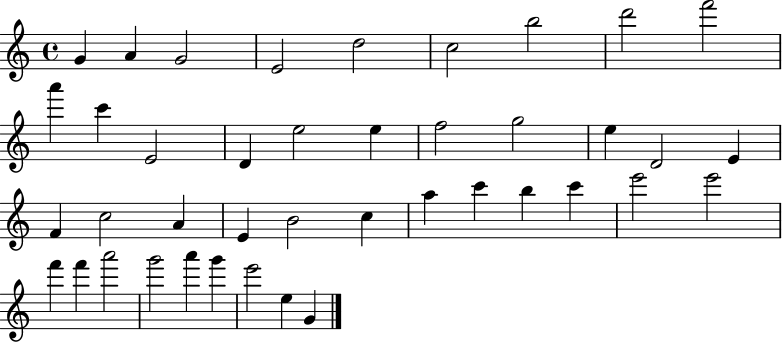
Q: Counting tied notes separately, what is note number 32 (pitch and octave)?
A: E6